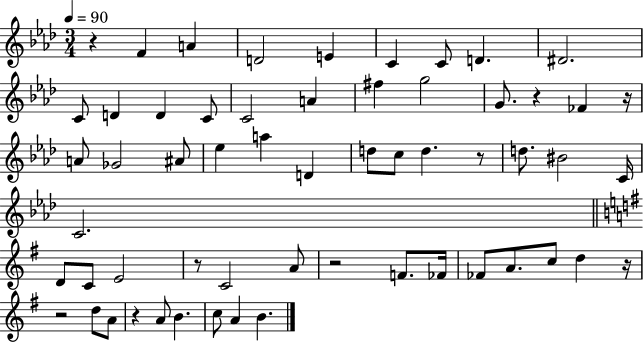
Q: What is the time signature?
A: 3/4